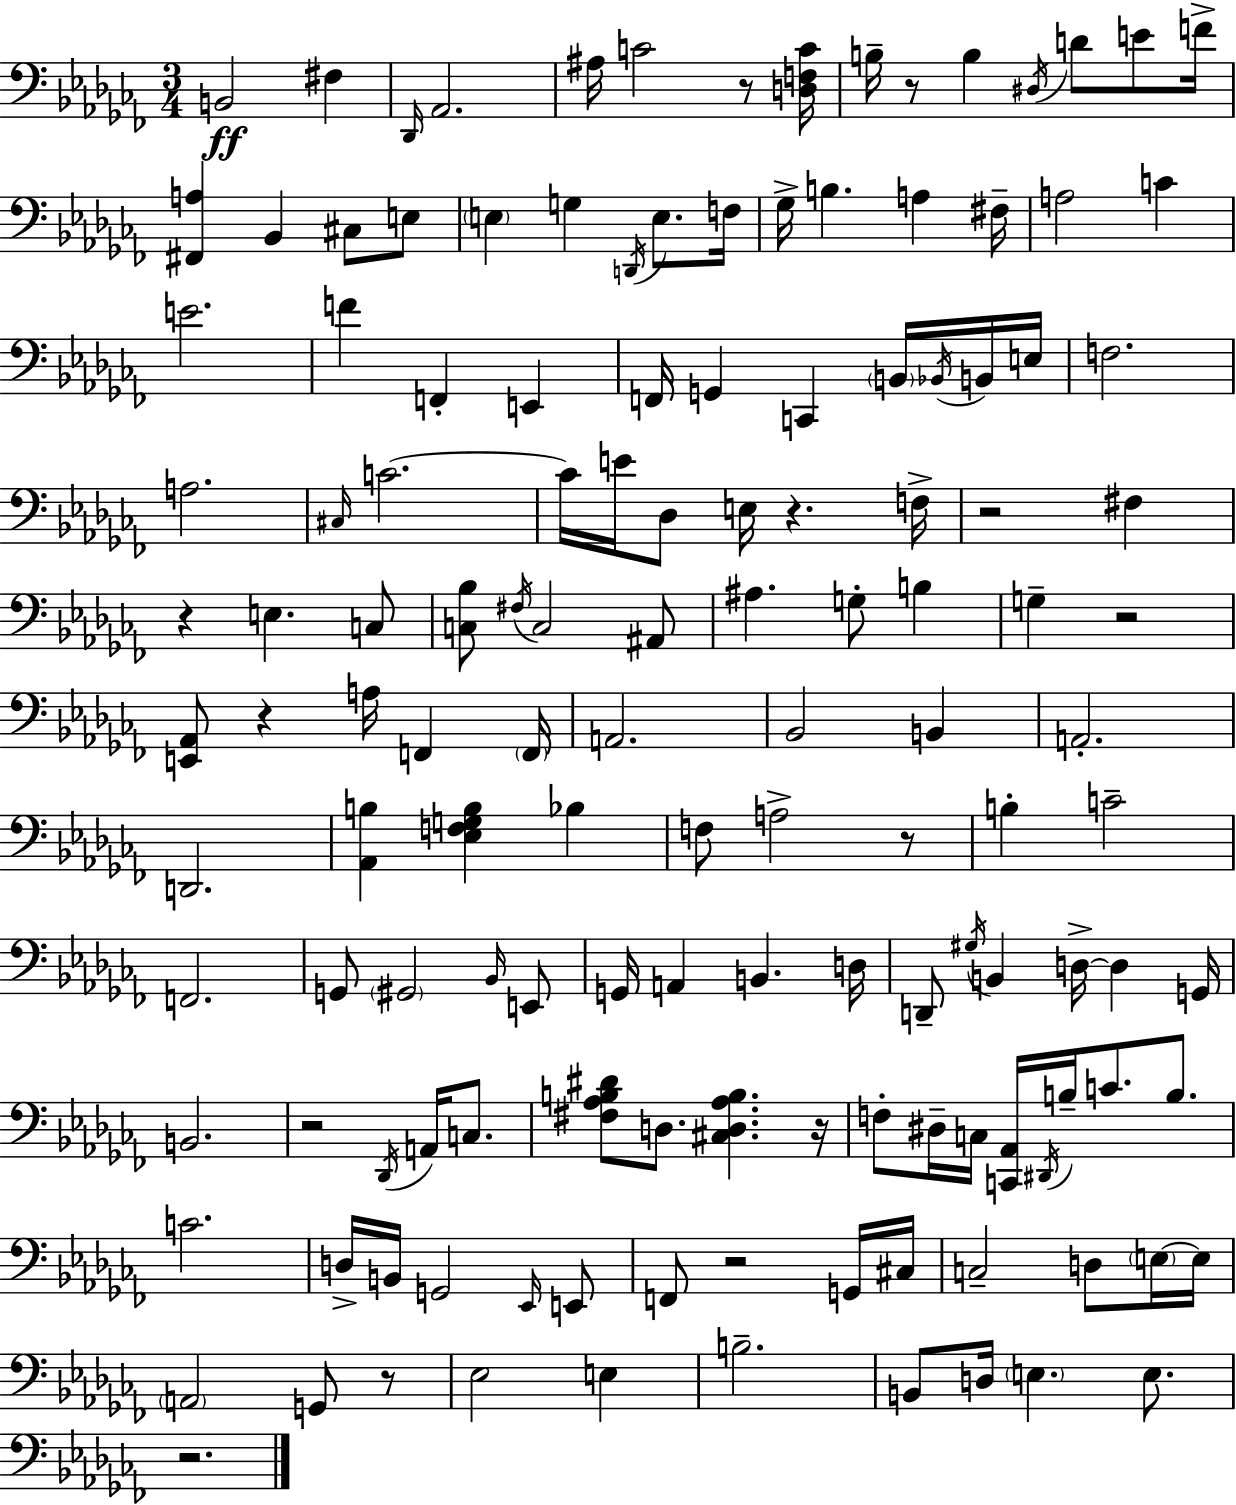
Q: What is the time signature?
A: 3/4